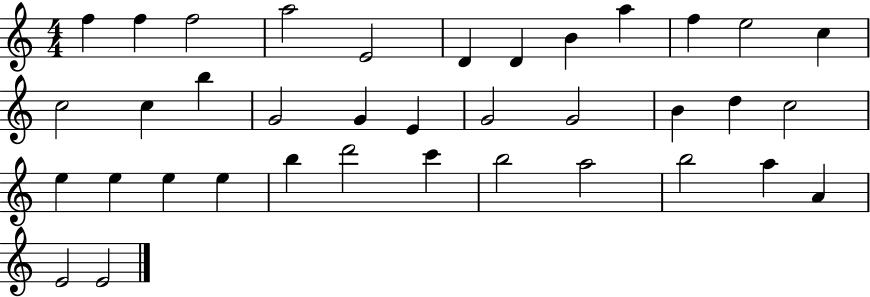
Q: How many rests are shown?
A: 0